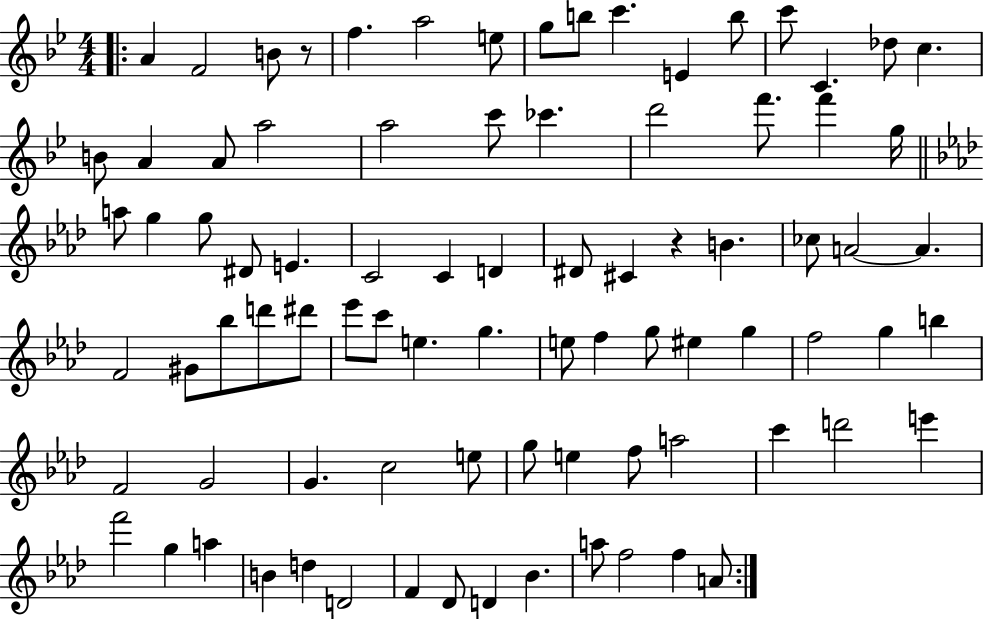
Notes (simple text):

A4/q F4/h B4/e R/e F5/q. A5/h E5/e G5/e B5/e C6/q. E4/q B5/e C6/e C4/q. Db5/e C5/q. B4/e A4/q A4/e A5/h A5/h C6/e Cb6/q. D6/h F6/e. F6/q G5/s A5/e G5/q G5/e D#4/e E4/q. C4/h C4/q D4/q D#4/e C#4/q R/q B4/q. Cb5/e A4/h A4/q. F4/h G#4/e Bb5/e D6/e D#6/e Eb6/e C6/e E5/q. G5/q. E5/e F5/q G5/e E#5/q G5/q F5/h G5/q B5/q F4/h G4/h G4/q. C5/h E5/e G5/e E5/q F5/e A5/h C6/q D6/h E6/q F6/h G5/q A5/q B4/q D5/q D4/h F4/q Db4/e D4/q Bb4/q. A5/e F5/h F5/q A4/e